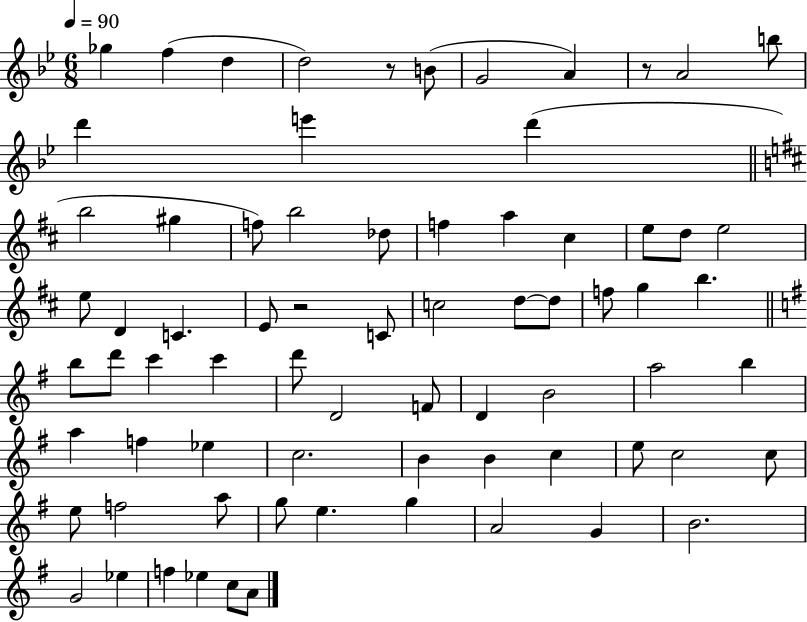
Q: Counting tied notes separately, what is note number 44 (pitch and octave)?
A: A5